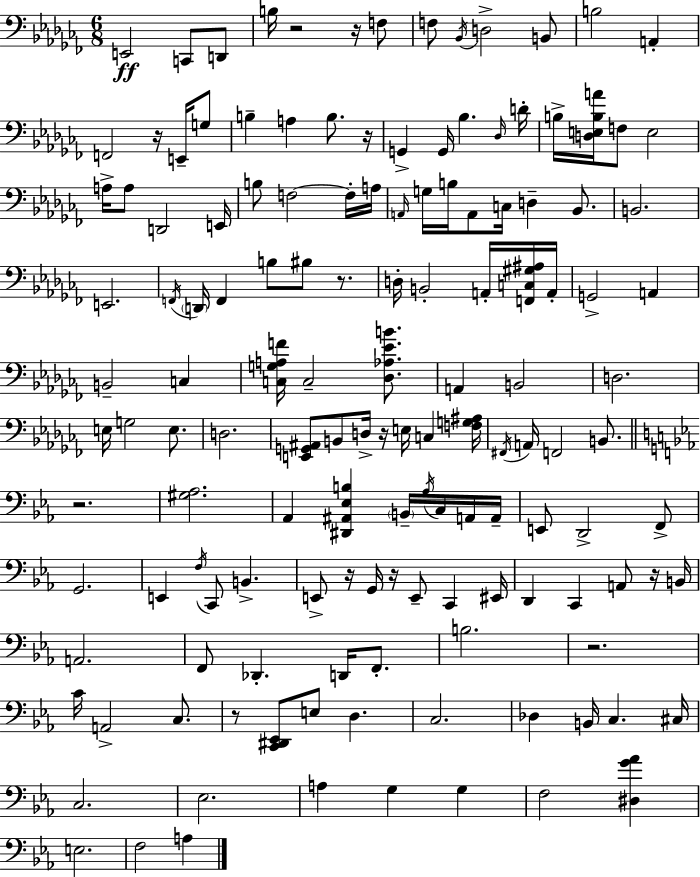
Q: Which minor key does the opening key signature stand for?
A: Ab minor